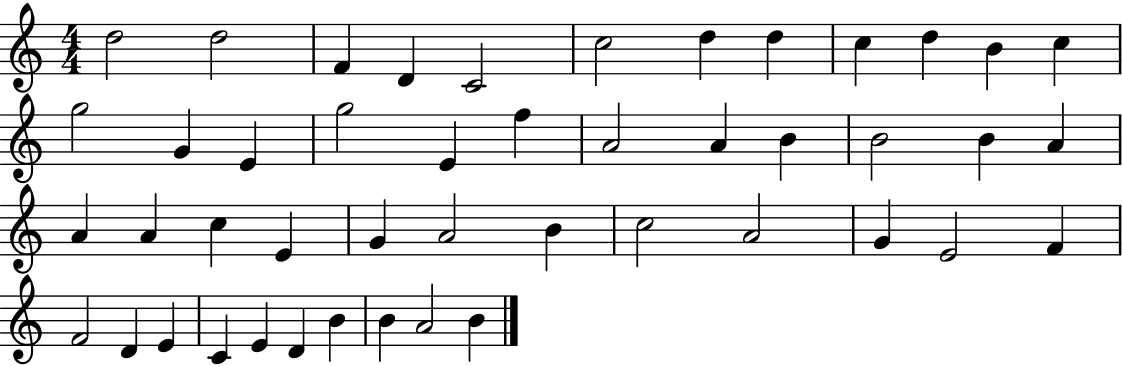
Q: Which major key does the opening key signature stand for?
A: C major